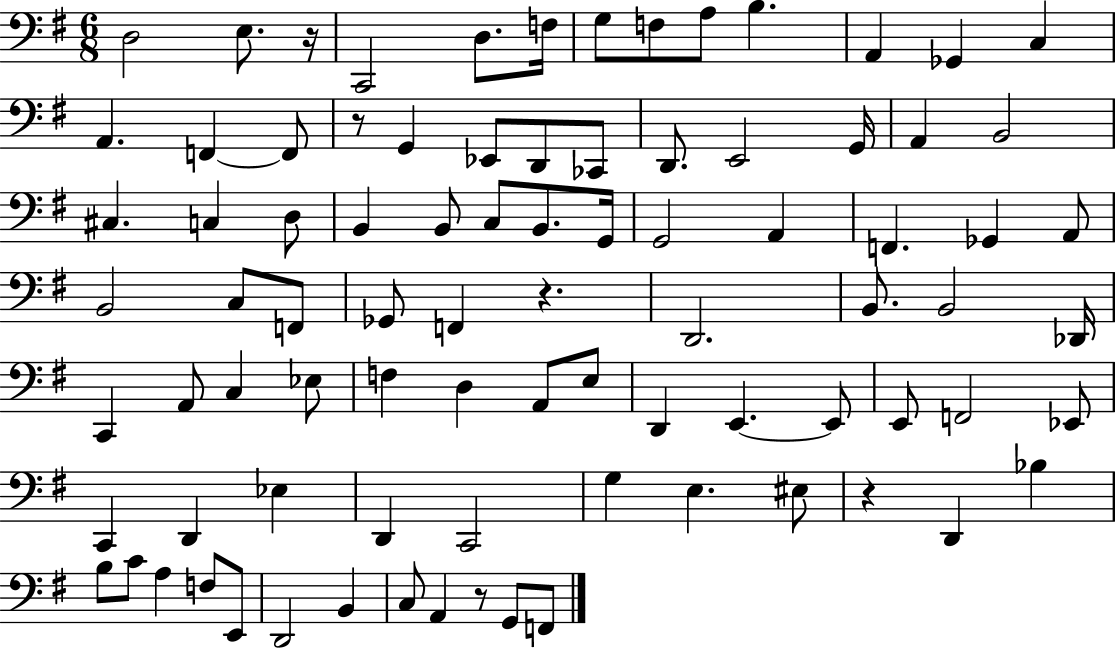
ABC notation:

X:1
T:
M:6/8
L:1/8
K:G clef=bass
D,4 E,3/2 z/2 | C,,4 D,3/2 =F,/2 | G, =F, A, B,3 | A,,2 _G,,2 C,2 |
A,,3 =F,,2- =F,, | z G,,2 _E,, D,, _C,, | D,,3/2 E,,4 G,,/2 | A,,2 B,,4 |
^C,3 =C,2 D, | B,,2 B,, C, B,,3/2 G,,/2 | G,,4 A,,2 | =F,,3 _G,,2 A,, |
B,,4 C, =F,, | _G,, =F,,2 z3 | D,,6 | B,,3/2 B,,4 _D,,/2 |
C,,2 A,, C,2 _E, | =F,2 D,2 A,, E, | D,,2 E,,3- E,, | E,, =F,,4 _E,, |
C,,2 D,,2 _E,2 | D,,2 C,,4 | G,2 E,3 ^E, | z2 D,,2 _B,2 |
B, C A,2 =F, E,, | D,,4 B,,2 | C, A,,2 z G,, =F,, |]